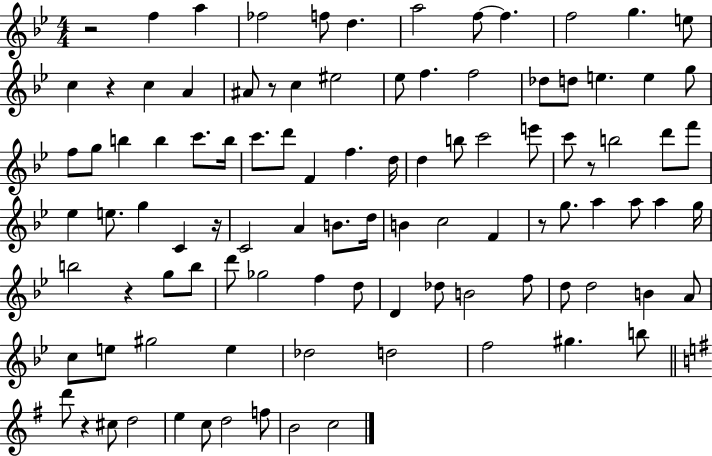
{
  \clef treble
  \numericTimeSignature
  \time 4/4
  \key bes \major
  r2 f''4 a''4 | fes''2 f''8 d''4. | a''2 f''8~ f''4. | f''2 g''4. e''8 | \break c''4 r4 c''4 a'4 | ais'8 r8 c''4 eis''2 | ees''8 f''4. f''2 | des''8 d''8 e''4. e''4 g''8 | \break f''8 g''8 b''4 b''4 c'''8. b''16 | c'''8. d'''8 f'4 f''4. d''16 | d''4 b''8 c'''2 e'''8 | c'''8 r8 b''2 d'''8 f'''8 | \break ees''4 e''8. g''4 c'4 r16 | c'2 a'4 b'8. d''16 | b'4 c''2 f'4 | r8 g''8. a''4 a''8 a''4 g''16 | \break b''2 r4 g''8 b''8 | d'''8 ges''2 f''4 d''8 | d'4 des''8 b'2 f''8 | d''8 d''2 b'4 a'8 | \break c''8 e''8 gis''2 e''4 | des''2 d''2 | f''2 gis''4. b''8 | \bar "||" \break \key e \minor d'''8 r4 cis''8 d''2 | e''4 c''8 d''2 f''8 | b'2 c''2 | \bar "|."
}